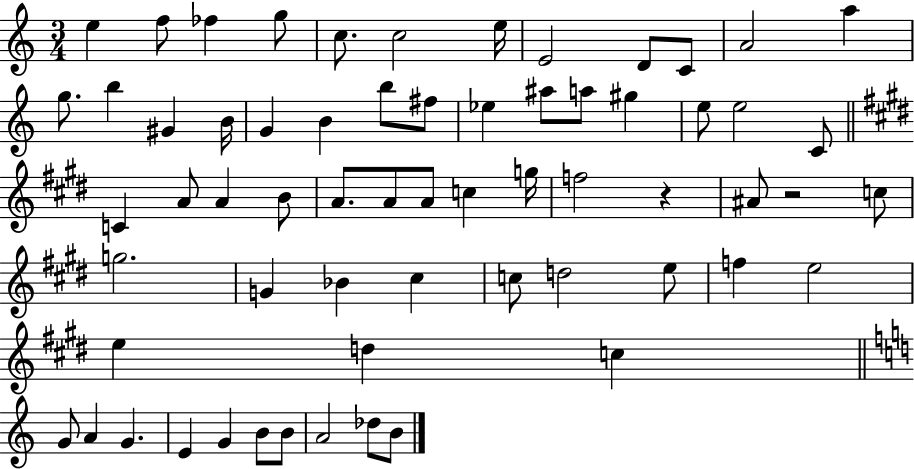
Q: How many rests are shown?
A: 2